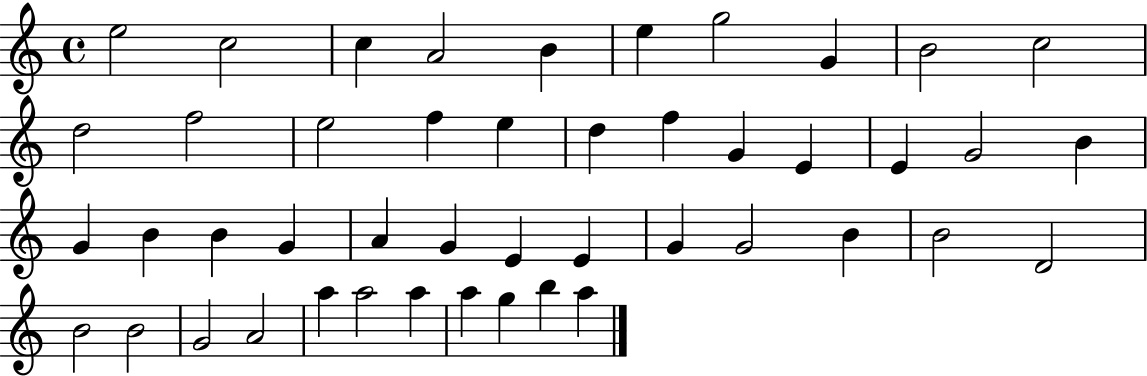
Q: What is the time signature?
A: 4/4